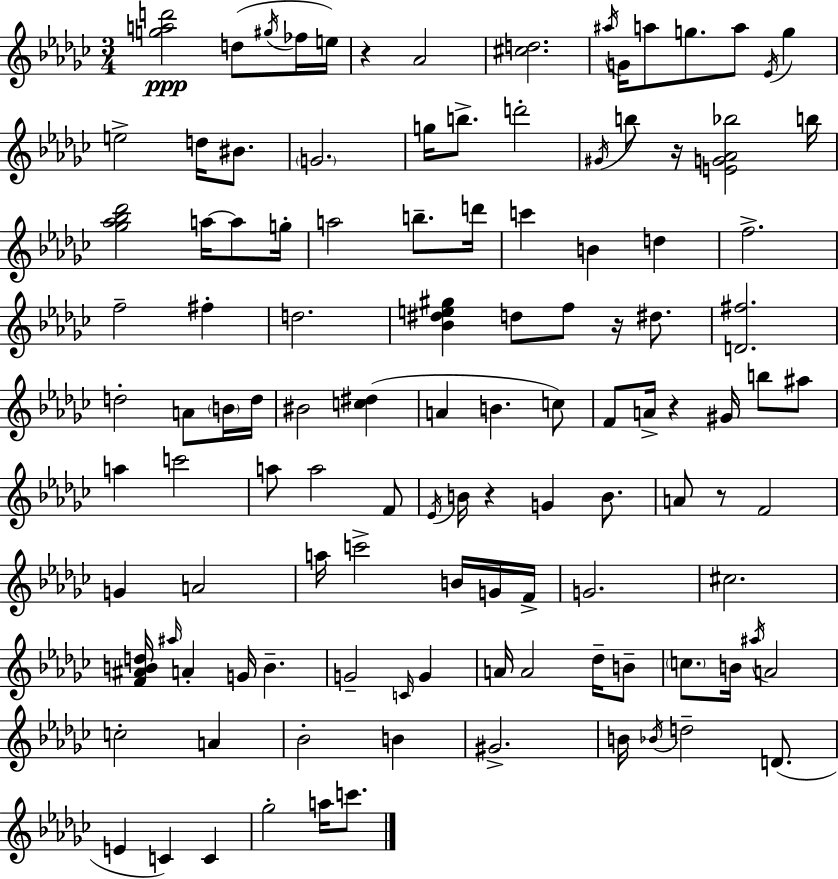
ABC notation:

X:1
T:
M:3/4
L:1/8
K:Ebm
!ppp![=g=a=d']4 (=d {/^g/2} _f/2 =e/2) | z2 A4 | [^c=d]6 | {/^a/2} =G/2 =a =g3/2 =a {/E/2} =g2 |
!accent!=e4 =d/2 ^B3/2 | =G6 | =g/2 !accent!=b3/2 .=d'4 | {/^G/2} =b z/2 [=E=GA_b]4 =b/2 |
[gabd']4 =a/2- =a .=g/2 | =a4 !tenuto!=b3/2 =d'/2 | =c'2 =B2 =d2 | !accent!f6 |
!tenuto!f4 .^f2 | =d6 | [B^d=e^g]2 =d f z/2 ^d3/2 | [=D^f]6 |
.=d4 =A =B/2 =d/2 | ^B4 ([=c^d]2 | =A2 =B3 =c) | F !accent!=A/2 z2 ^G/2 =b ^a |
=a2 =c'4 | =a =a4 F | {/E/2} =B/2 z2 =G2 =B3/2 | =A z F4 |
=G2 =A4 | =a/2 !accent!=c'4 =B/2 =G/2 !accent!F/2 | =G6 | ^c6 |
[F^A=B=d]/2 {^a/2} .=A2 =G/2 !tenuto!=B3 | !tenuto!=G4 {=C/2} =G2 | =A/2 =A4 !tenuto!d/2 !tenuto!=B | =c3/2 =B/2 {/^a/2} =A4 |
.=c4 =A2 | .B4 =B2 | !accent!^G6 | =B/2 {/_B/2} !tenuto!=d4 (=D3/2 |
=E2 =C2) =C2 | .g4 =a/2 =c'3/2 |]